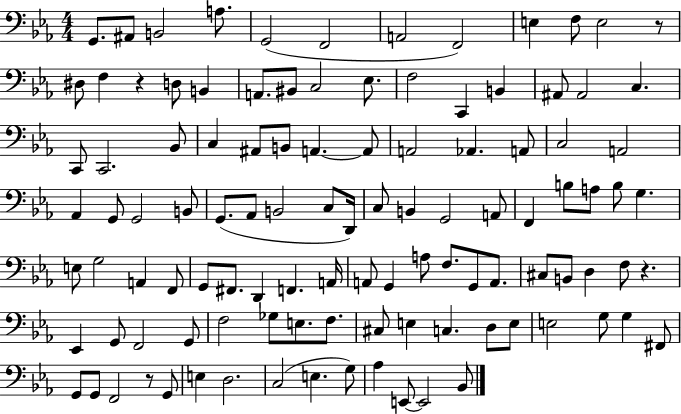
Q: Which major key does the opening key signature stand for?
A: Eb major